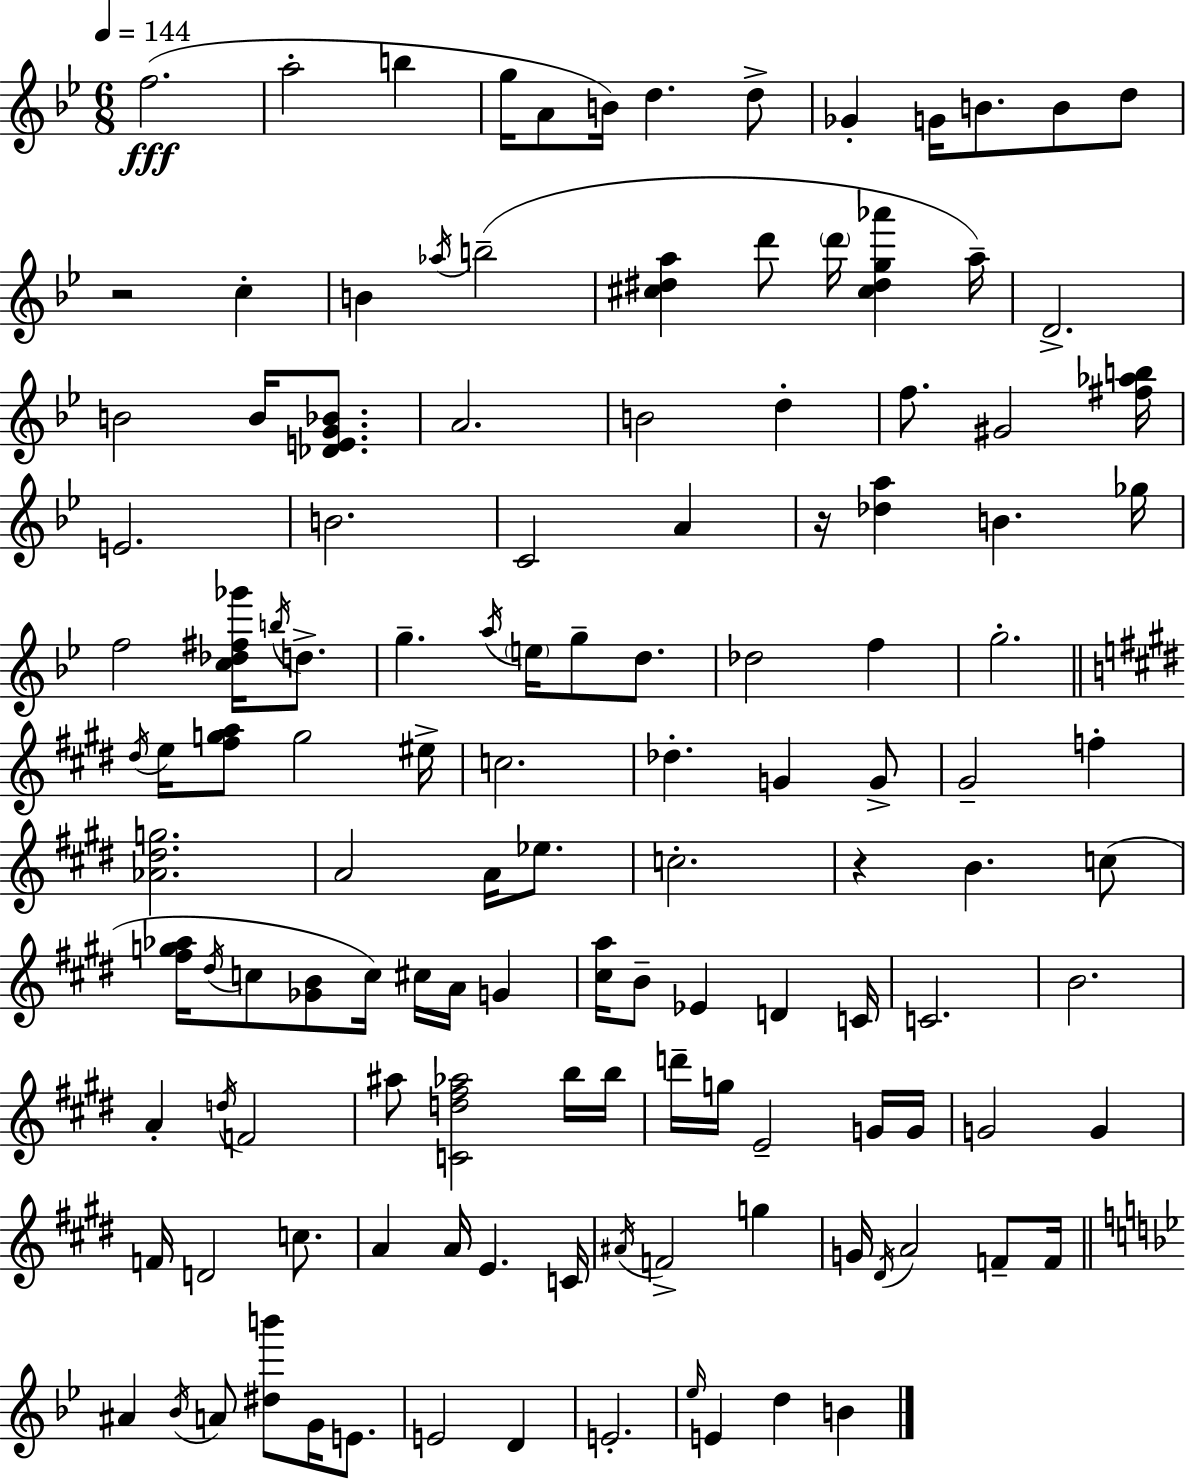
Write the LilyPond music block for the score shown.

{
  \clef treble
  \numericTimeSignature
  \time 6/8
  \key g \minor
  \tempo 4 = 144
  f''2.(\fff | a''2-. b''4 | g''16 a'8 b'16) d''4. d''8-> | ges'4-. g'16 b'8. b'8 d''8 | \break r2 c''4-. | b'4 \acciaccatura { aes''16 } b''2--( | <cis'' dis'' a''>4 d'''8 \parenthesize d'''16 <cis'' dis'' g'' aes'''>4 a''16--) | d'2.-> | \break b'2 b'16 <des' e' g' bes'>8. | a'2. | b'2 d''4-. | f''8. gis'2 <fis'' aes'' b''>16 | \break e'2. | b'2. | c'2 a'4 | r16 <des'' a''>4 b'4. ges''16 | \break f''2 <c'' des'' fis'' ges'''>16 \acciaccatura { b''16 } d''8.-> | g''4.-- \acciaccatura { a''16 } \parenthesize e''16 g''8-- d''8. | des''2 f''4 | g''2.-. | \break \bar "||" \break \key e \major \acciaccatura { dis''16 } e''16 <fis'' g'' a''>8 g''2 eis''16-> | c''2. | des''4.-. g'4 g'8-> | gis'2-- f''4-. | \break <aes' dis'' g''>2. | a'2 a'16 ees''8. | c''2.-. | r4 b'4. c''8( | \break <fis'' g'' aes''>16 \acciaccatura { dis''16 } c''8 <ges' b'>8 c''16) cis''16 a'16 g'4 | <cis'' a''>16 b'8-- ees'4 d'4 c'16 | c'2. | b'2. | \break a'4-. \acciaccatura { d''16 } f'2 | ais''8 <c' d'' fis'' aes''>2 b''16 b''16 | d'''16-- g''16 e'2-- g'16 g'16 | g'2 g'4 | \break f'16 d'2 c''8. | a'4 a'16 e'4. c'16 | \acciaccatura { ais'16 } f'2-> g''4 | g'16 \acciaccatura { dis'16 } a'2 f'8-- f'16 | \break \bar "||" \break \key g \minor ais'4 \acciaccatura { bes'16 } a'8 <dis'' b'''>8 g'16 e'8. | e'2 d'4 | e'2.-. | \grace { ees''16 } e'4 d''4 b'4 | \break \bar "|."
}